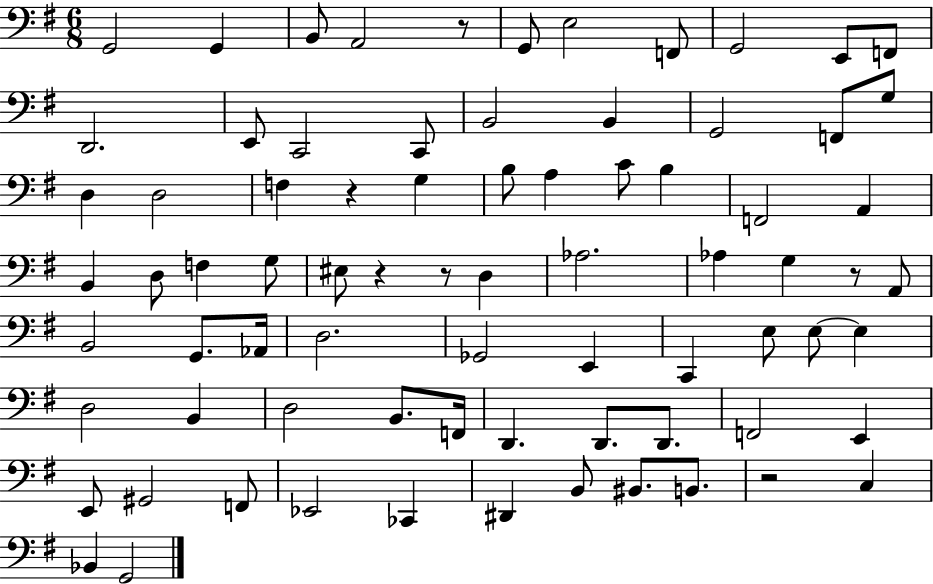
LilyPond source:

{
  \clef bass
  \numericTimeSignature
  \time 6/8
  \key g \major
  g,2 g,4 | b,8 a,2 r8 | g,8 e2 f,8 | g,2 e,8 f,8 | \break d,2. | e,8 c,2 c,8 | b,2 b,4 | g,2 f,8 g8 | \break d4 d2 | f4 r4 g4 | b8 a4 c'8 b4 | f,2 a,4 | \break b,4 d8 f4 g8 | eis8 r4 r8 d4 | aes2. | aes4 g4 r8 a,8 | \break b,2 g,8. aes,16 | d2. | ges,2 e,4 | c,4 e8 e8~ e4 | \break d2 b,4 | d2 b,8. f,16 | d,4. d,8. d,8. | f,2 e,4 | \break e,8 gis,2 f,8 | ees,2 ces,4 | dis,4 b,8 bis,8. b,8. | r2 c4 | \break bes,4 g,2 | \bar "|."
}